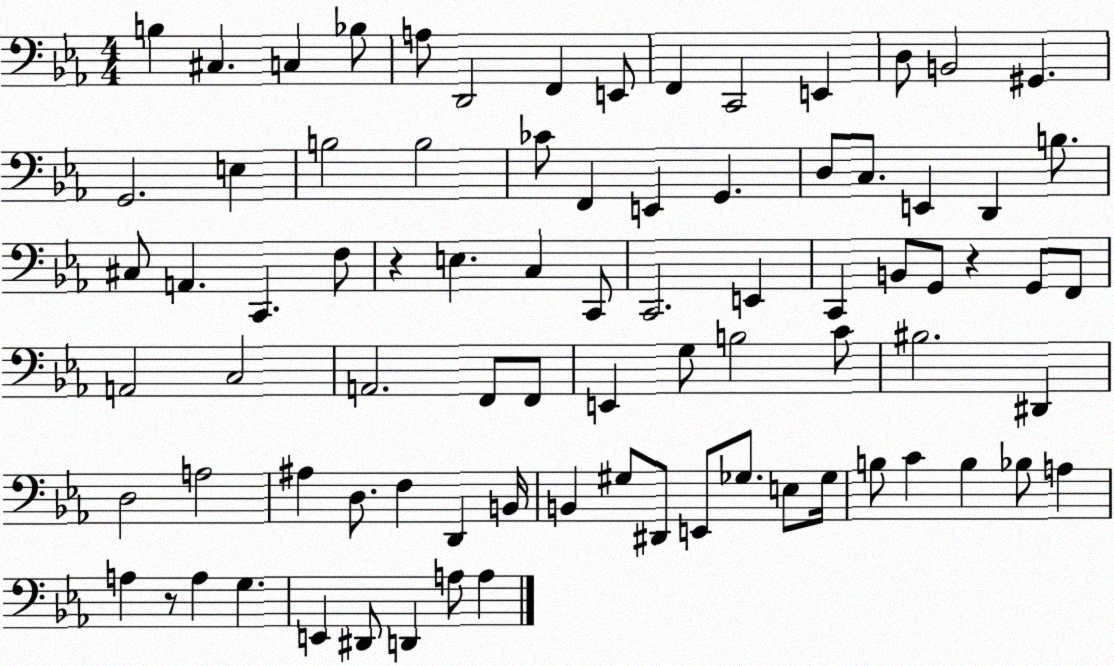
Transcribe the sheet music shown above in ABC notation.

X:1
T:
M:4/4
L:1/8
K:Eb clef=bass
=B,2 ^C,3 =C,2 _B, | =A, D,,4 F,,2 =E,, | F,,2 C,,4 =E,,2 | D, =B,,4 ^G,,3 |
G,,6 =E,2 | =B,4 =B,4 | _C F,,2 =E,,2 G,,3 | D, C,3/2 =E,,2 D,,2 =B,3/2 |
^C, =A,,3 =C,,3 F, | z2 =E,3 C,2 C,, | C,,6 =E,,2 | C,,2 =B,, G,, z2 G,, F,, |
=A,,4 C,4 | =A,,6 F,, F,, | =E,,2 G, =B,4 C | ^B,6 ^D,,2 |
D,4 =A,4 | ^A,2 D,3/2 F,2 D,,2 =B,,/2 | =B,,2 ^G, ^D,, =E,, _G,3/2 =E, _G,/2 | =B, C2 =B,2 _B, =A,2 |
=A,2 z =A,2 G,3 | =E,,2 ^D,, =D,,2 =A, =A,2 |]